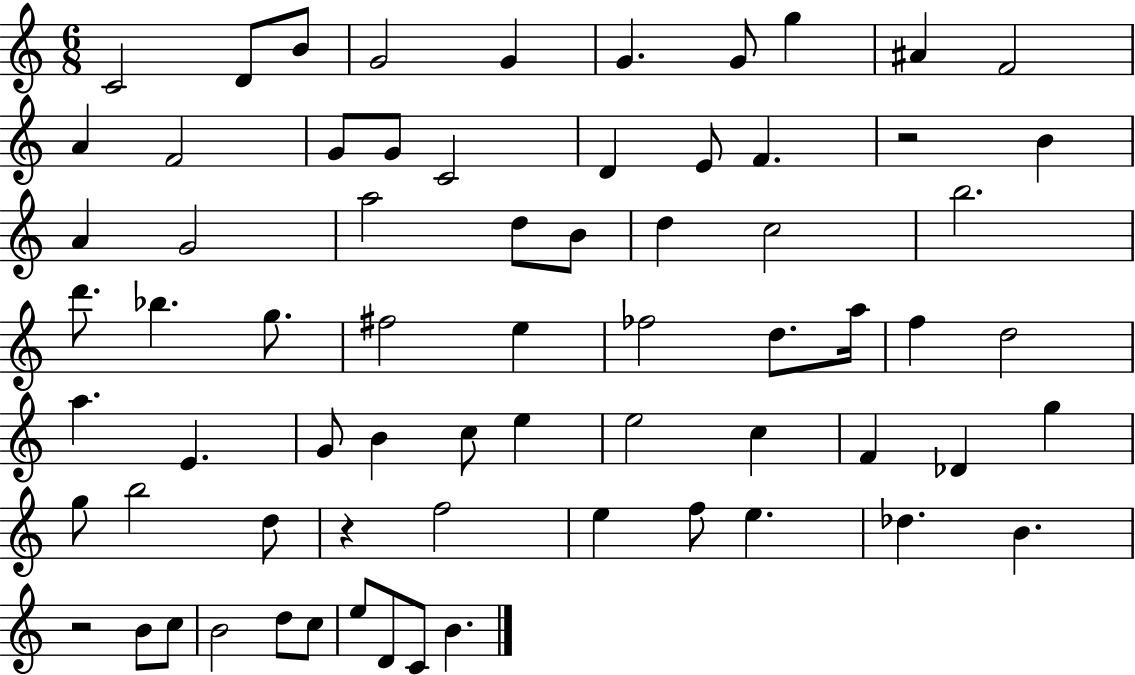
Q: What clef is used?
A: treble